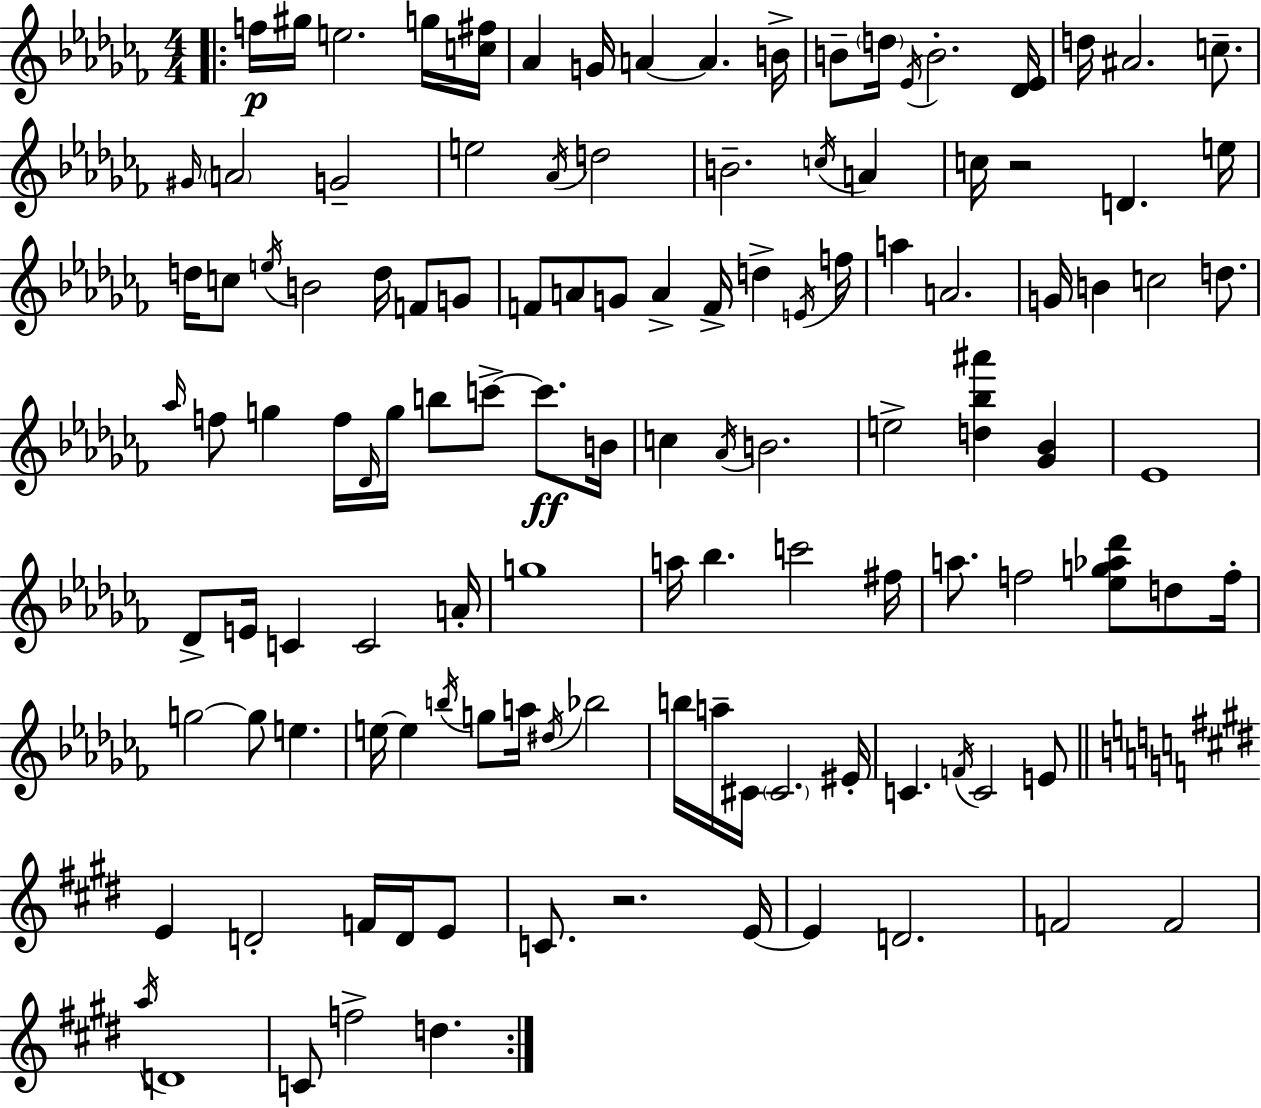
F5/s G#5/s E5/h. G5/s [C5,F#5]/s Ab4/q G4/s A4/q A4/q. B4/s B4/e D5/s {Eb4/s} B4/h. [Db4,Eb4]/s D5/s A#4/h. C5/e. {G#4/s} A4/h G4/h E5/h {Ab4/s} D5/h B4/h. {C5/s} A4/q C5/s R/h D4/q. E5/s D5/s C5/e {E5/s} B4/h D5/s F4/e G4/e F4/e A4/e G4/e A4/q F4/s D5/q {E4/s} F5/s A5/q A4/h. G4/s B4/q C5/h D5/e. {Ab5/s} F5/e G5/q F5/s {Db4/s} G5/s B5/e C6/e C6/e. B4/s C5/q {Ab4/s} B4/h. E5/h [D5,Bb5,A#6]/q [Gb4,Bb4]/q Eb4/w Db4/e E4/s C4/q C4/h A4/s G5/w A5/s Bb5/q. C6/h F#5/s A5/e. F5/h [Eb5,G5,Ab5,Db6]/e D5/e F5/s G5/h G5/e E5/q. E5/s E5/q {B5/s} G5/e A5/s {D#5/s} Bb5/h B5/s A5/s C#4/s C#4/h. E#4/s C4/q. {F4/s} C4/h E4/e E4/q D4/h F4/s D4/s E4/e C4/e. R/h. E4/s E4/q D4/h. F4/h F4/h {A5/s} D4/w C4/e F5/h D5/q.